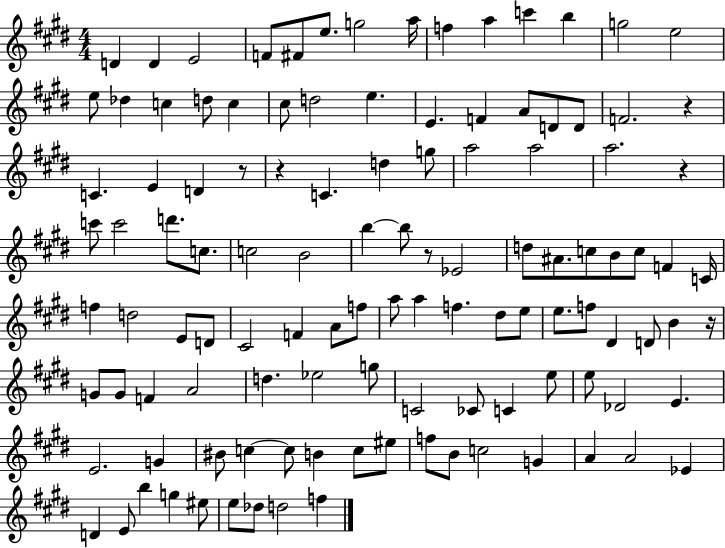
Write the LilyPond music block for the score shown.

{
  \clef treble
  \numericTimeSignature
  \time 4/4
  \key e \major
  d'4 d'4 e'2 | f'8 fis'8 e''8. g''2 a''16 | f''4 a''4 c'''4 b''4 | g''2 e''2 | \break e''8 des''4 c''4 d''8 c''4 | cis''8 d''2 e''4. | e'4. f'4 a'8 d'8 d'8 | f'2. r4 | \break c'4. e'4 d'4 r8 | r4 c'4. d''4 g''8 | a''2 a''2 | a''2. r4 | \break c'''8 c'''2 d'''8. c''8. | c''2 b'2 | b''4~ b''8 r8 ees'2 | d''8 ais'8. c''8 b'8 c''8 f'4 c'16 | \break f''4 d''2 e'8 d'8 | cis'2 f'4 a'8 f''8 | a''8 a''4 f''4. dis''8 e''8 | e''8. f''8 dis'4 d'8 b'4 r16 | \break g'8 g'8 f'4 a'2 | d''4. ees''2 g''8 | c'2 ces'8 c'4 e''8 | e''8 des'2 e'4. | \break e'2. g'4 | bis'8 c''4~ c''8 b'4 c''8 eis''8 | f''8 b'8 c''2 g'4 | a'4 a'2 ees'4 | \break d'4 e'8 b''4 g''4 eis''8 | e''8 des''8 d''2 f''4 | \bar "|."
}